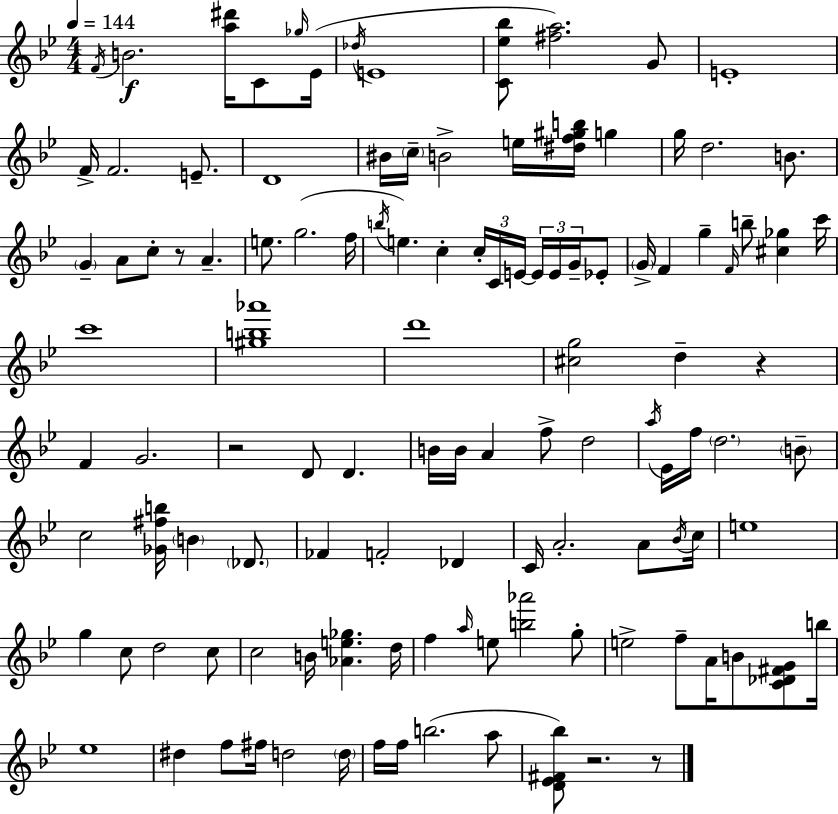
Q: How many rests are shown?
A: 5